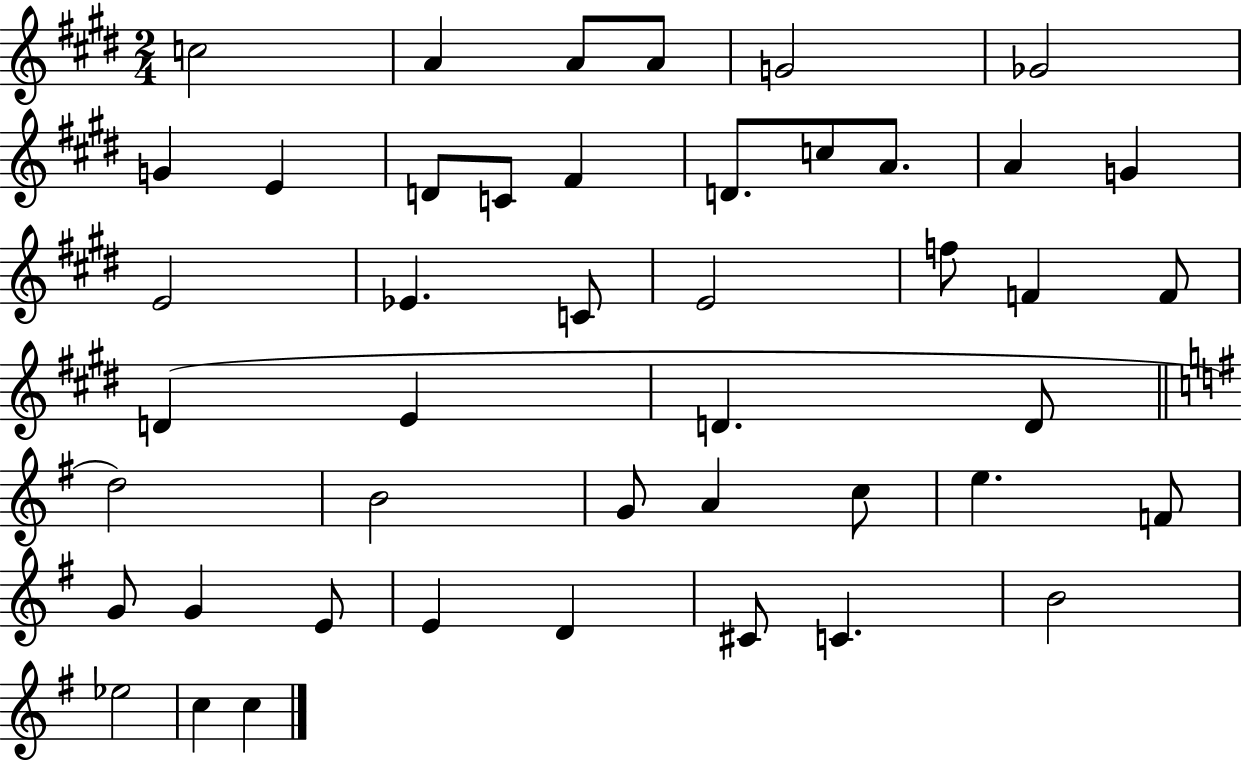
C5/h A4/q A4/e A4/e G4/h Gb4/h G4/q E4/q D4/e C4/e F#4/q D4/e. C5/e A4/e. A4/q G4/q E4/h Eb4/q. C4/e E4/h F5/e F4/q F4/e D4/q E4/q D4/q. D4/e D5/h B4/h G4/e A4/q C5/e E5/q. F4/e G4/e G4/q E4/e E4/q D4/q C#4/e C4/q. B4/h Eb5/h C5/q C5/q